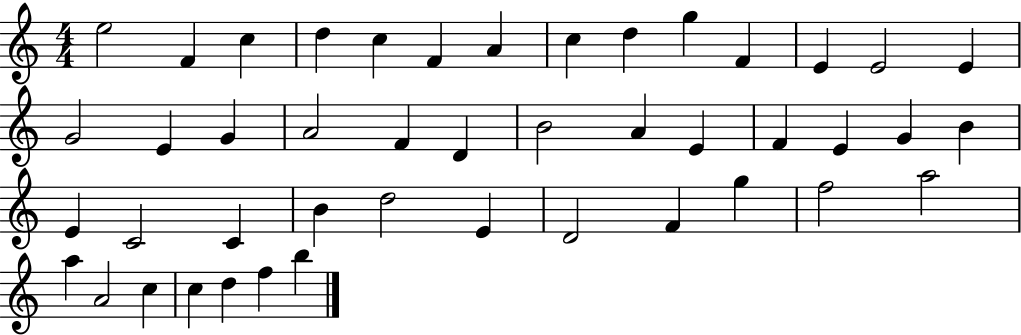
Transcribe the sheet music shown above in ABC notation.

X:1
T:
M:4/4
L:1/8
K:C
e4 F2 c2 | d2 c2 F2 A2 | c2 d2 g2 F2 | E2 E4 E2 |
G4 E2 G2 | A4 F2 D2 | B4 A2 E2 | F2 E2 G2 B2 |
E2 C4 C2 | B2 d4 E2 | D4 F2 g2 | f4 a4 |
a2 A4 c2 | c2 d2 f2 b2 |]